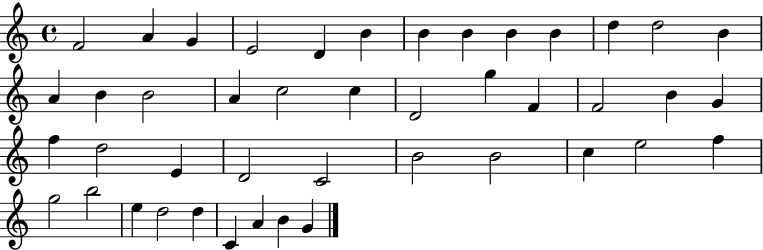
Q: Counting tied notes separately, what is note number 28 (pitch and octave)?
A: E4